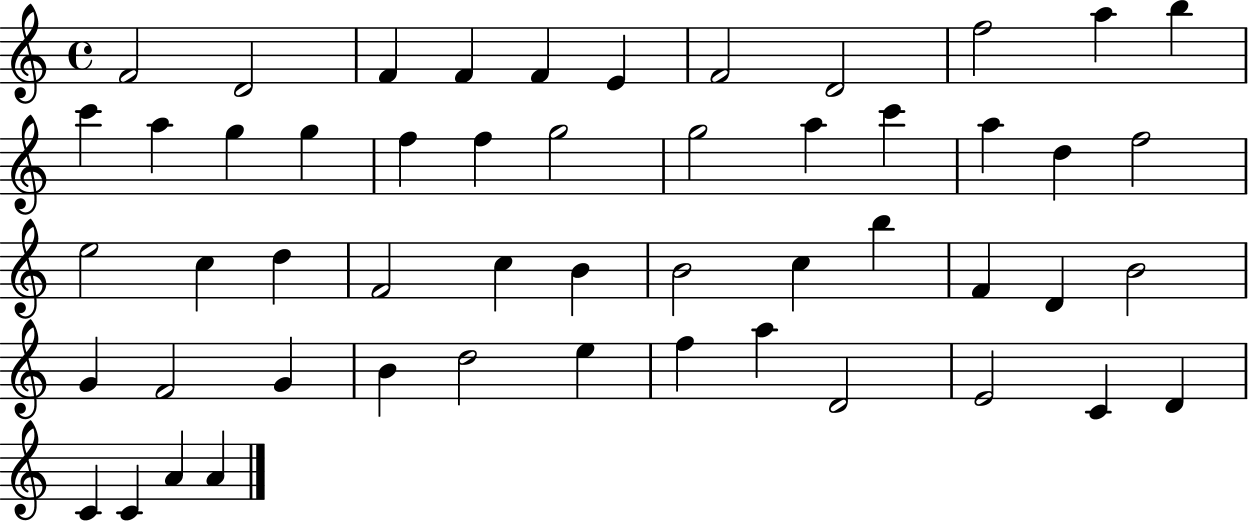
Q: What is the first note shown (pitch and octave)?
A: F4